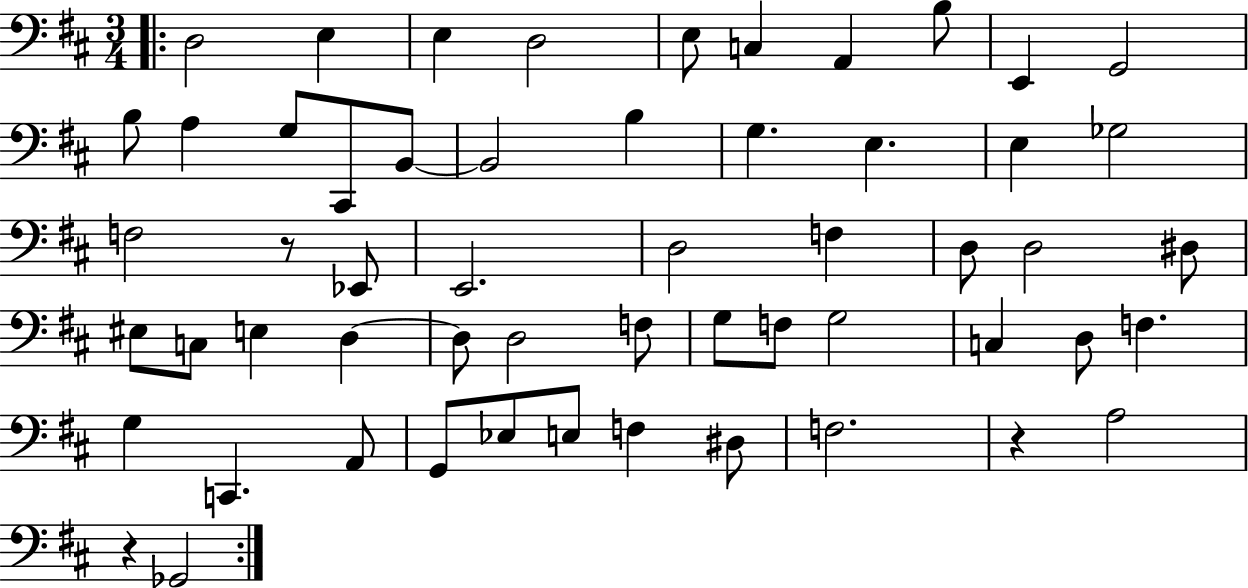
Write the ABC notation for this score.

X:1
T:
M:3/4
L:1/8
K:D clef=bass
|: D,4 E,2 | E,2 D,4 | E, =C,2 A,,2 B, | E,,2 G,,4 |
B, A,2 G, C,, B,,- | B,,4 B,2 | G,3 E,3 | E,2 _G,4 |
=F,4 z _E,, | E,,6 | D,4 =F,2 | D, D,4 ^D, |
^E, =C, =E,2 D,2- | D, D,4 =F, | G, =F, G,4 | =C,2 D, =F,3 |
G,2 =C,,3 A,, | G,, _E, =E, =F,2 ^D, | =F,6 | z2 A,4 |
z2 _G,,4 :|